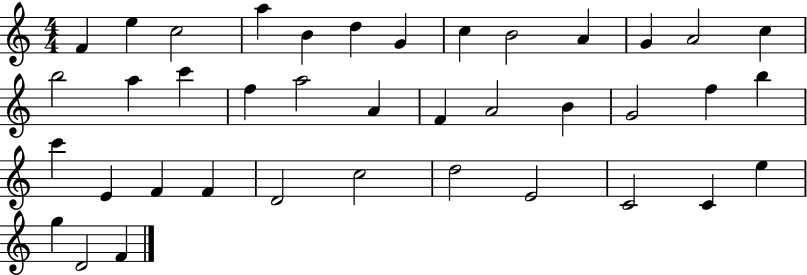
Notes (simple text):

F4/q E5/q C5/h A5/q B4/q D5/q G4/q C5/q B4/h A4/q G4/q A4/h C5/q B5/h A5/q C6/q F5/q A5/h A4/q F4/q A4/h B4/q G4/h F5/q B5/q C6/q E4/q F4/q F4/q D4/h C5/h D5/h E4/h C4/h C4/q E5/q G5/q D4/h F4/q